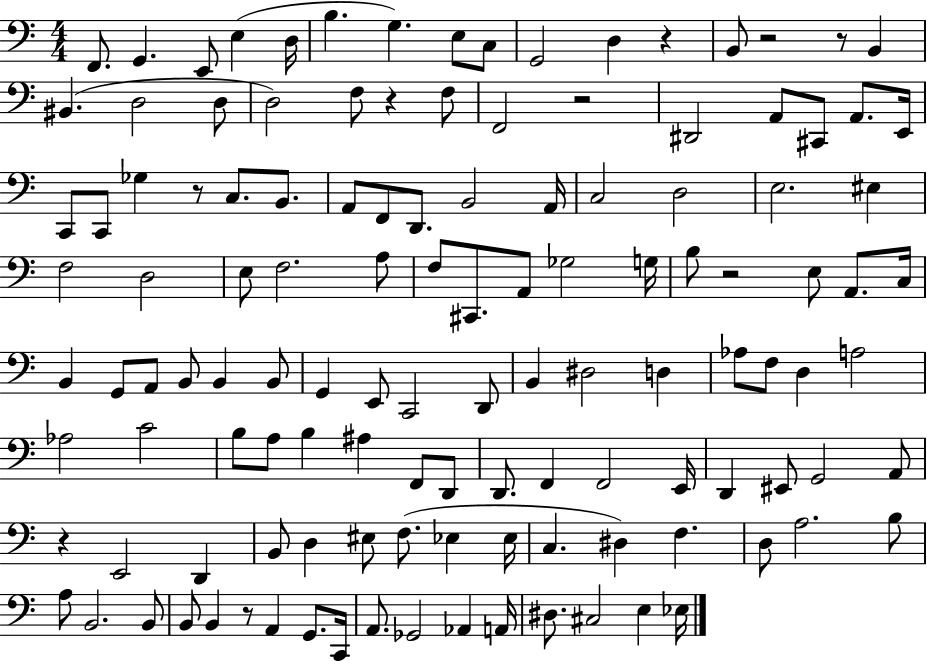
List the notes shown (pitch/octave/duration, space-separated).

F2/e. G2/q. E2/e E3/q D3/s B3/q. G3/q. E3/e C3/e G2/h D3/q R/q B2/e R/h R/e B2/q B#2/q. D3/h D3/e D3/h F3/e R/q F3/e F2/h R/h D#2/h A2/e C#2/e A2/e. E2/s C2/e C2/e Gb3/q R/e C3/e. B2/e. A2/e F2/e D2/e. B2/h A2/s C3/h D3/h E3/h. E#3/q F3/h D3/h E3/e F3/h. A3/e F3/e C#2/e. A2/e Gb3/h G3/s B3/e R/h E3/e A2/e. C3/s B2/q G2/e A2/e B2/e B2/q B2/e G2/q E2/e C2/h D2/e B2/q D#3/h D3/q Ab3/e F3/e D3/q A3/h Ab3/h C4/h B3/e A3/e B3/q A#3/q F2/e D2/e D2/e. F2/q F2/h E2/s D2/q E#2/e G2/h A2/e R/q E2/h D2/q B2/e D3/q E#3/e F3/e. Eb3/q Eb3/s C3/q. D#3/q F3/q. D3/e A3/h. B3/e A3/e B2/h. B2/e B2/e B2/q R/e A2/q G2/e. C2/s A2/e. Gb2/h Ab2/q A2/s D#3/e. C#3/h E3/q Eb3/s